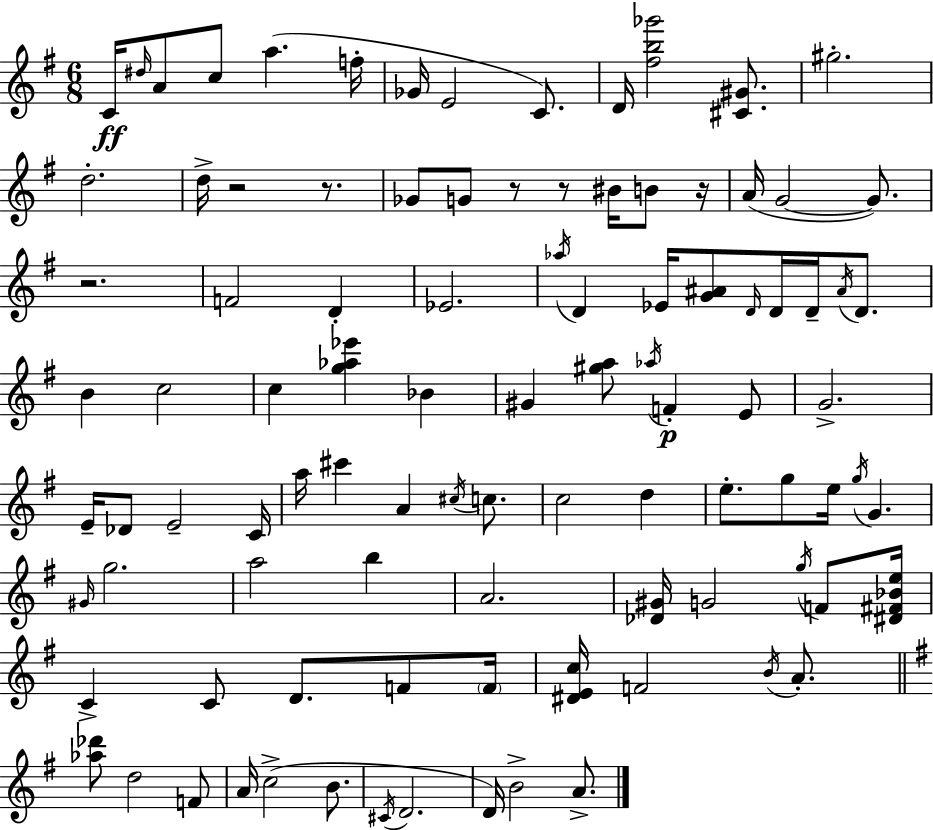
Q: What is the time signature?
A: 6/8